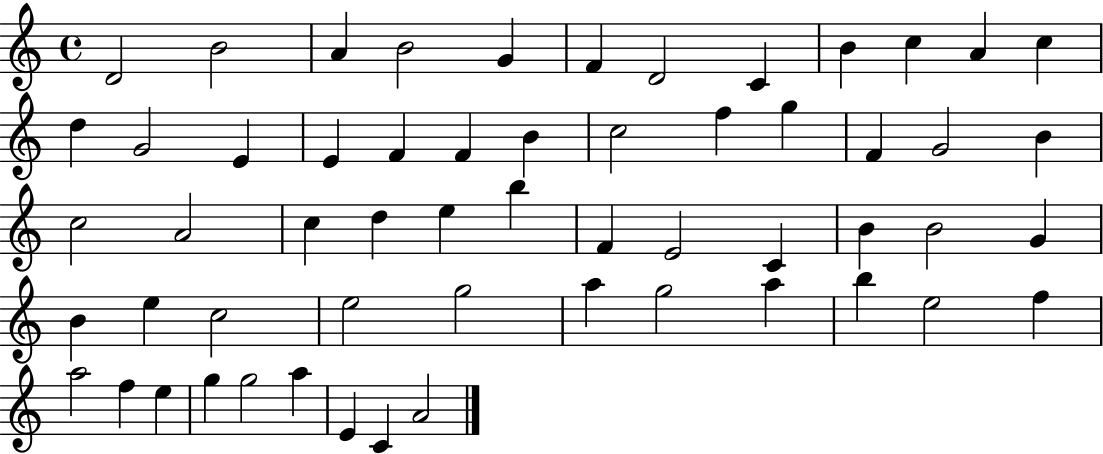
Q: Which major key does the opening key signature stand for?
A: C major